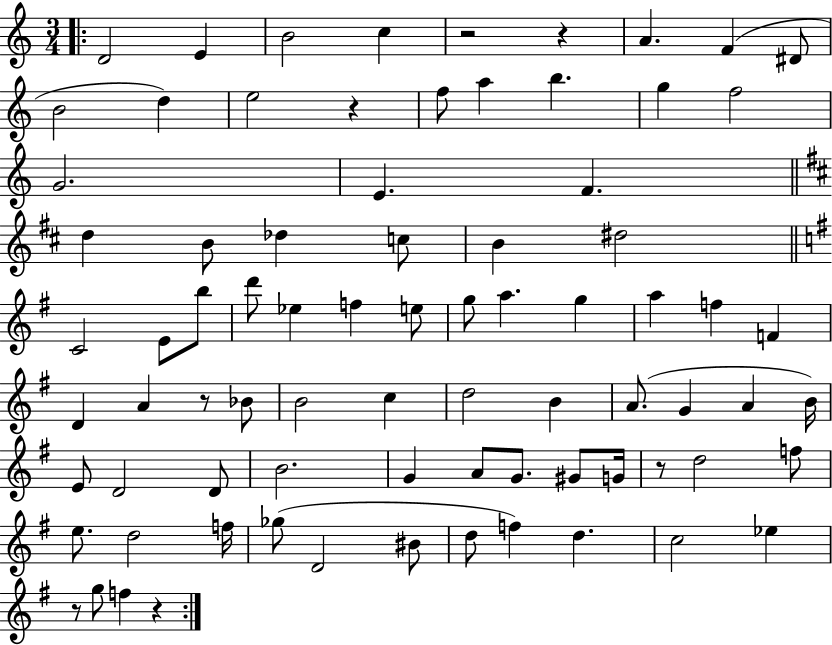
D4/h E4/q B4/h C5/q R/h R/q A4/q. F4/q D#4/e B4/h D5/q E5/h R/q F5/e A5/q B5/q. G5/q F5/h G4/h. E4/q. F4/q. D5/q B4/e Db5/q C5/e B4/q D#5/h C4/h E4/e B5/e D6/e Eb5/q F5/q E5/e G5/e A5/q. G5/q A5/q F5/q F4/q D4/q A4/q R/e Bb4/e B4/h C5/q D5/h B4/q A4/e. G4/q A4/q B4/s E4/e D4/h D4/e B4/h. G4/q A4/e G4/e. G#4/e G4/s R/e D5/h F5/e E5/e. D5/h F5/s Gb5/e D4/h B#4/e D5/e F5/q D5/q. C5/h Eb5/q R/e G5/e F5/q R/q